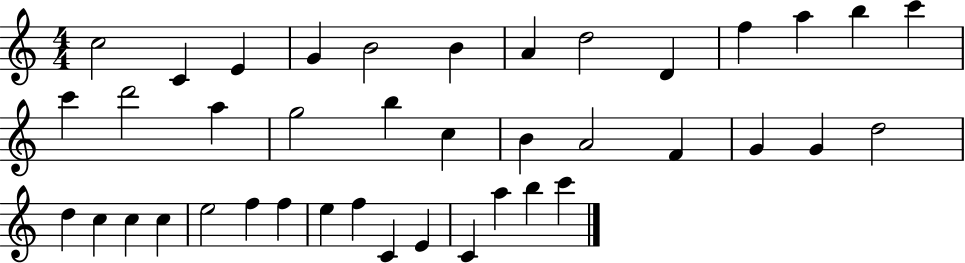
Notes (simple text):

C5/h C4/q E4/q G4/q B4/h B4/q A4/q D5/h D4/q F5/q A5/q B5/q C6/q C6/q D6/h A5/q G5/h B5/q C5/q B4/q A4/h F4/q G4/q G4/q D5/h D5/q C5/q C5/q C5/q E5/h F5/q F5/q E5/q F5/q C4/q E4/q C4/q A5/q B5/q C6/q